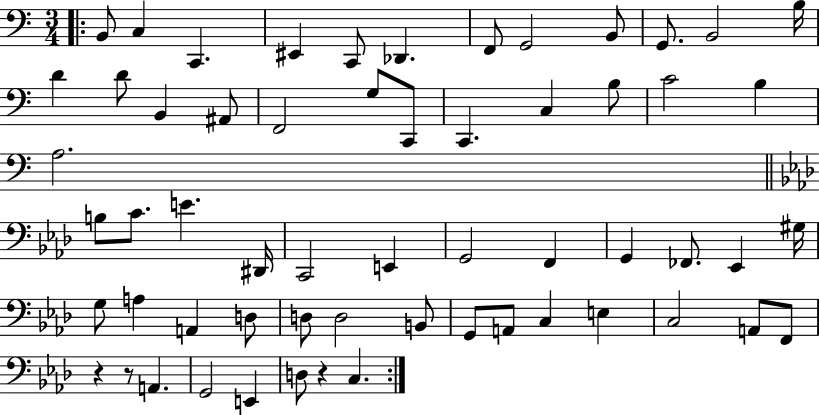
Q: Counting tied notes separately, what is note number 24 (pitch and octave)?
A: B3